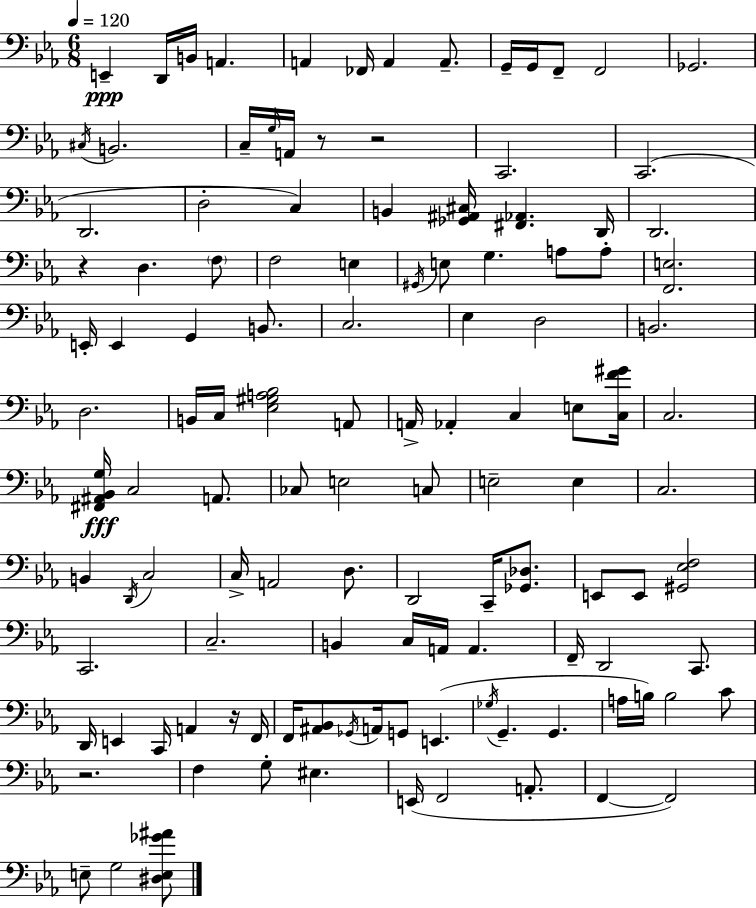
{
  \clef bass
  \numericTimeSignature
  \time 6/8
  \key ees \major
  \tempo 4 = 120
  e,4--\ppp d,16 b,16 a,4. | a,4 fes,16 a,4 a,8.-- | g,16-- g,16 f,8-- f,2 | ges,2. | \break \acciaccatura { cis16 } b,2. | c16-- \grace { g16 } a,16 r8 r2 | c,2. | c,2.( | \break d,2. | d2-. c4) | b,4 <ges, ais, cis>16 <fis, aes,>4. d,16 | d,2. | \break r4 d4. \parenthesize f8 | f2 e4 | \acciaccatura { gis,16 } e8 g4. a8 a8-. | <f, e>2. | \break e,16-. e,4 g,4 b,8. | c2. | ees4 d2 | b,2. | \break d2. | b,16 c16 <ees gis a bes>2 a,8 | a,16-> aes,4-. c4 e8 <c f' gis'>16 | c2. | \break <fis, ais, bes, g>16\fff c2 a,8. | ces8 e2 c8 | e2-- e4 | c2. | \break b,4 \acciaccatura { d,16 } c2 | c16-> a,2 d8. | d,2 c,16-- <ges, des>8. | e,8 e,8 <gis, ees f>2 | \break c,2. | c2.-- | b,4 c16 a,16 a,4. | f,16-- d,2 c,8. | \break d,16 e,4 c,16 a,4 r16 f,16 | f,16 <ais, bes,>8 \acciaccatura { ges,16 } a,16 g,8 e,4.( | \acciaccatura { ges16 } g,4.-- g,4. | a16 b16) b2 c'8 | \break r2. | f4 g8-. eis4. | e,16( f,2 a,8.-. | f,4~ f,2) | \break e8-- g2 <dis e ges' ais'>8 | \bar "|."
}